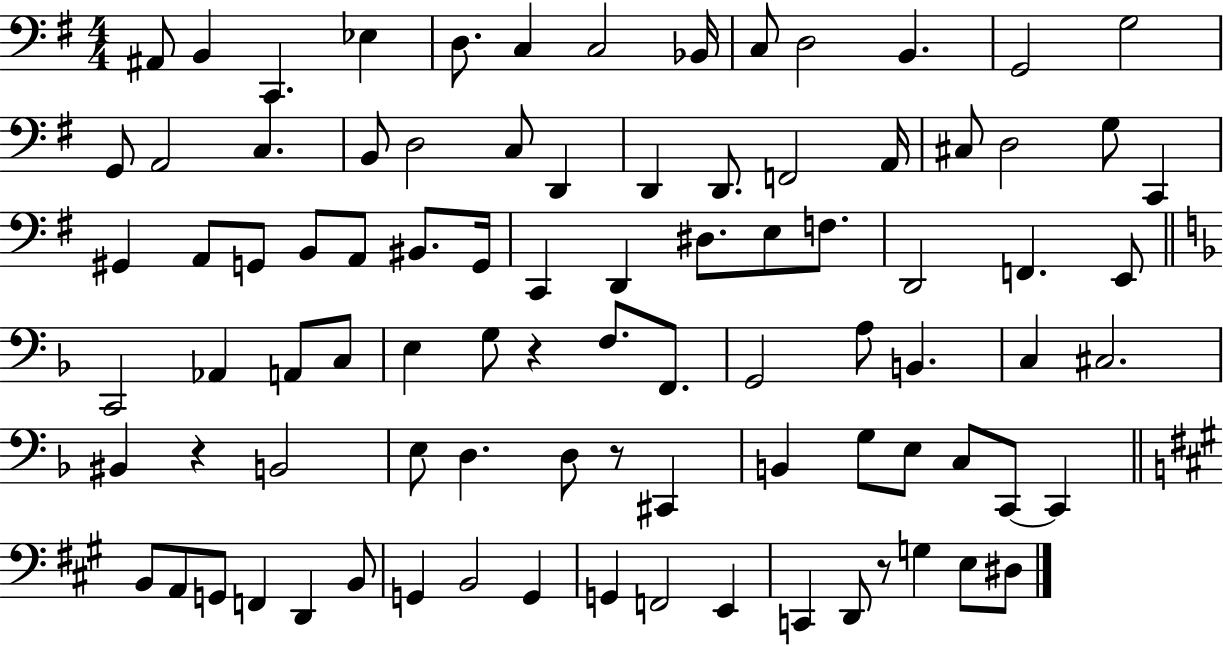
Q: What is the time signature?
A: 4/4